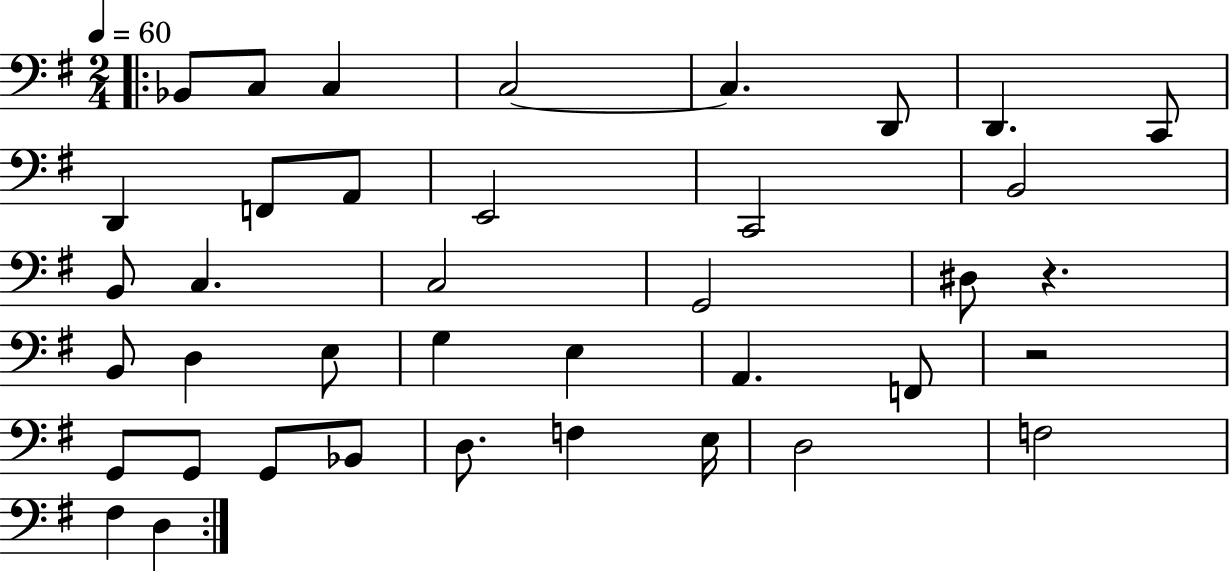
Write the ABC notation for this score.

X:1
T:
M:2/4
L:1/8
Q:1/4=60
K:G clef=bass
|: _B,, C, C,2 | C,4- | C,3 D,, | D,,3 C,, |
D,,2 =F,, A,, | E,,4 | C,,4 | B,,4 |
B,, C,3 | C,4 | G,,4 | ^D, z3 |
B,, D,2 E, | G,2 E,2 | A,,3 =F,, | z4 |
G,, G,, G,, _B,, | D,3/2 =F,2 E,/2 | D,4 | =F,4 |
F,2 D,2 :|